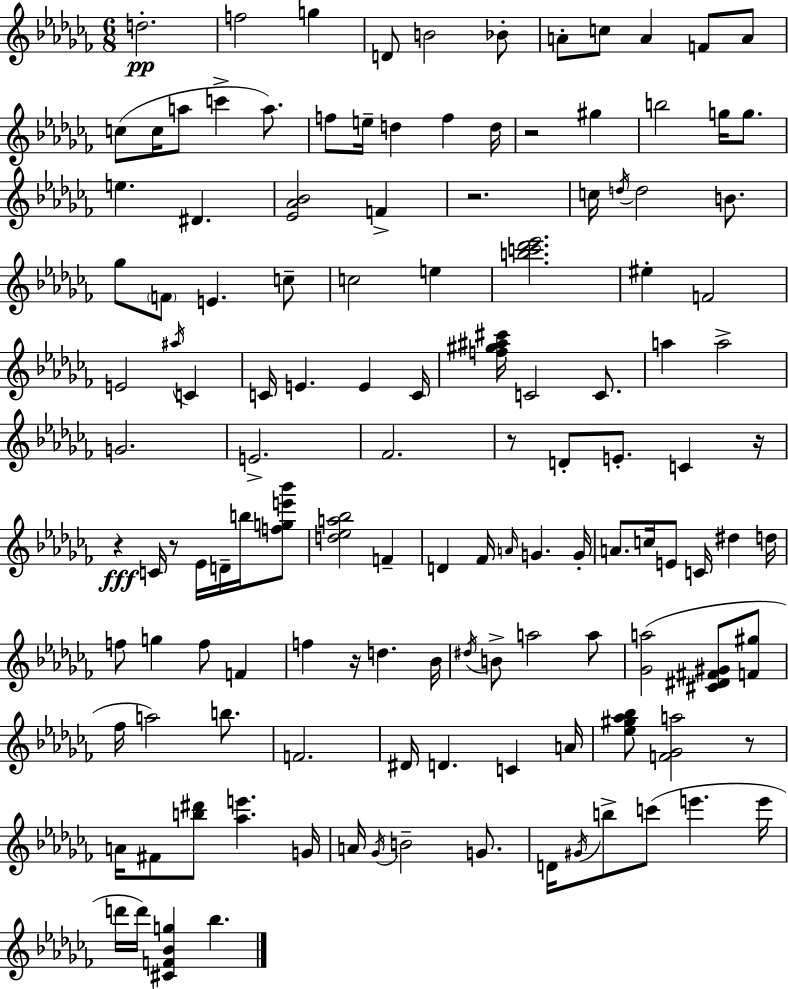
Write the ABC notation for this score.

X:1
T:
M:6/8
L:1/8
K:Abm
!pp!.=d6 | =f4 =g2 | =D =B4 ._B | .=A =c =A2 =F =A |
(=c =c/2 =a !accent!=c'2 =a3/2) | =f !tenuto!=e/2 =d2 =f2 =d/2 | z4 ^g2 | =b4 =g/2 =g3/2 |
=e3 ^D3 | [EAB]4 !accent!=F2 | z6 | =c/2 {/=d/2} =d4 =B3/2 |
g =F =E3 !tenuto!=c | =c4 =e2 | [=b=c'd'e']6 | .^e2 =F4 |
=E4 {/^a/2} =C2 | =C/2 =E3 =E2 =C/2 | [=f^g^a^c']/2 =C4 =C3/2 | =a2 !accent!=a4 |
=G6 | !accent!=E6 | F6 | z .=D .=E3/2 =C2 z/2 |
!fff!z2 =C/2 z E/2 !tenuto!=D/2 =b/2 [=f=g=e'_b'] | [=de=ab]4 !tenuto!=F2 | =D2 F/2 {=A/2} =G3 .=G/2 | =A3/2 =c/2 =E =C/2 ^d2 =d/2 |
=f =g2 =f =F2 | =f2 z/2 =d3 B/2 | {/^d/2} !accent!=B =a4 =a | ([G=a]4 [^C^D^F^G] [=F^g] |
f/2 =a4) =b3/2 | =F6 | ^D/2 =D3 =C2 =A/2 | [e^gab] [=F_G=a]4 z |
=A/2 ^F [=b^d'] [_a=e']3 =G/2 | =A/2 {/G/2} !tenuto!=B4 =G3/2 | =D/2 {/^G/2} !accent!=b (=c' =e'3 =e'/2 | =d'/2 =d'/2) [^C=FB=g]2 b3 |]